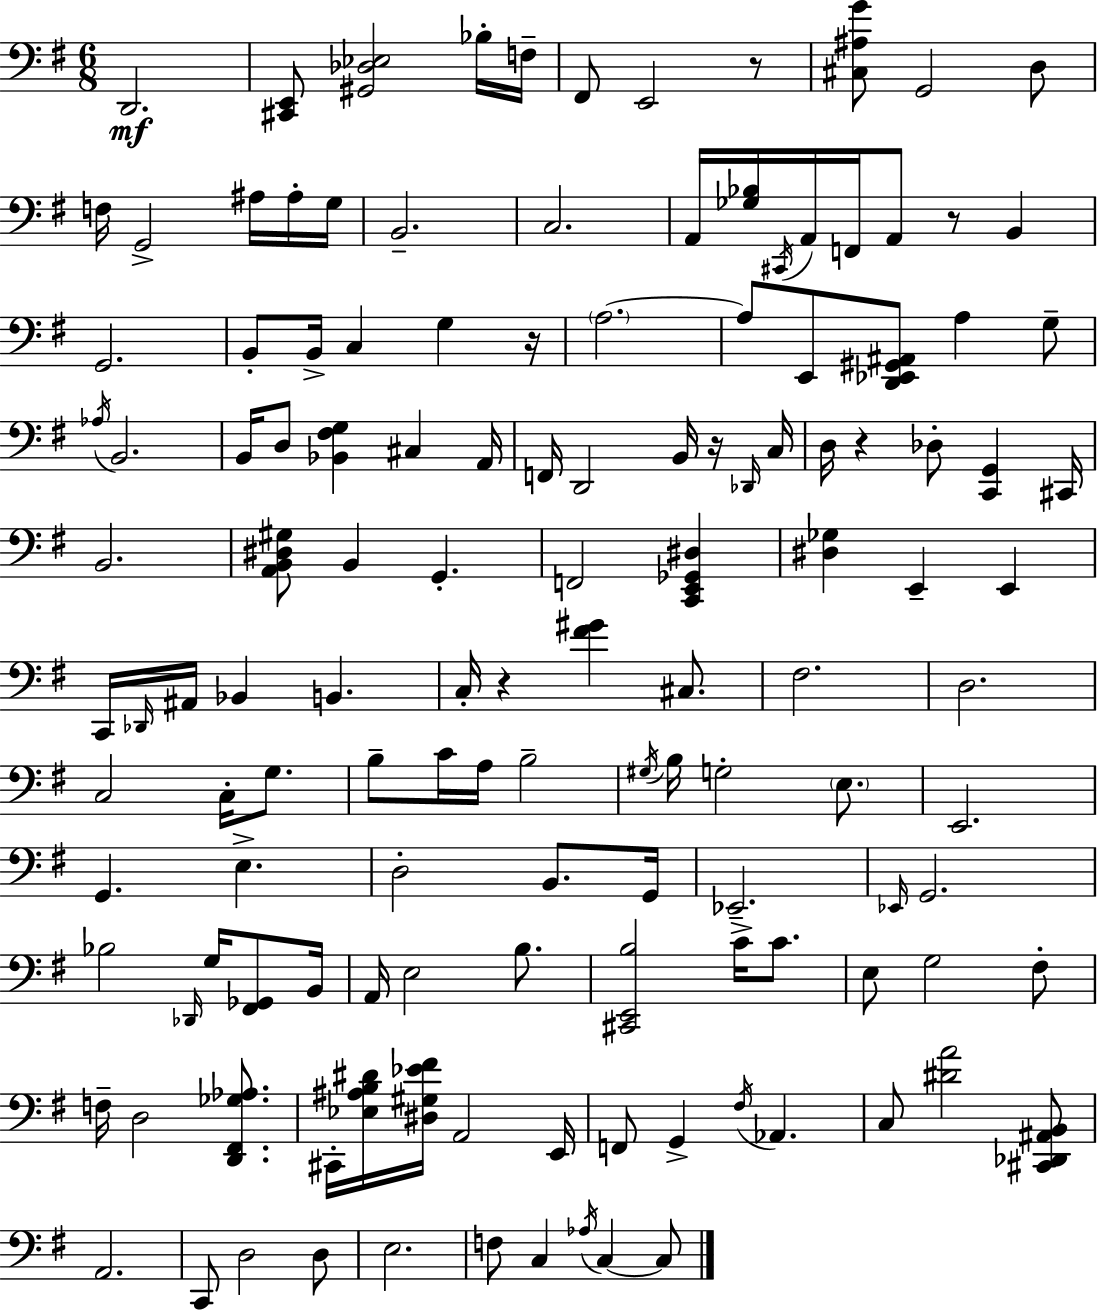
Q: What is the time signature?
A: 6/8